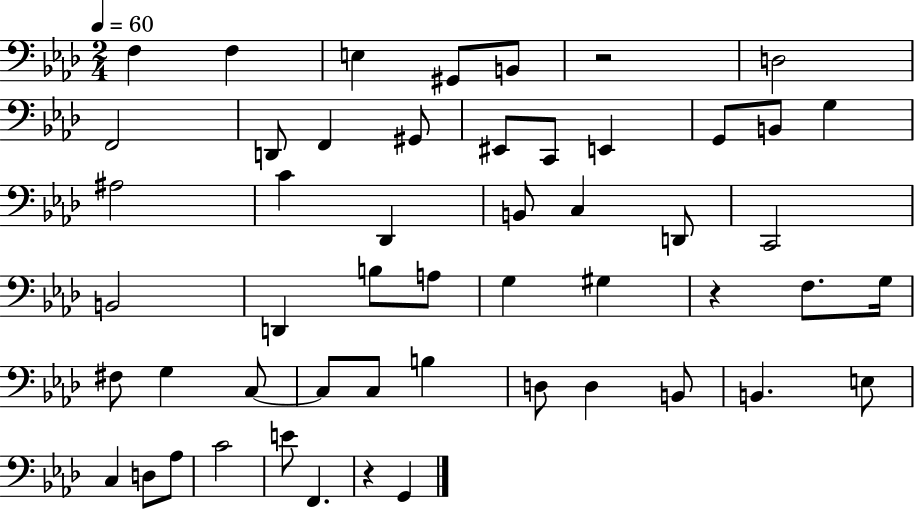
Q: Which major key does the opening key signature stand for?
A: Ab major